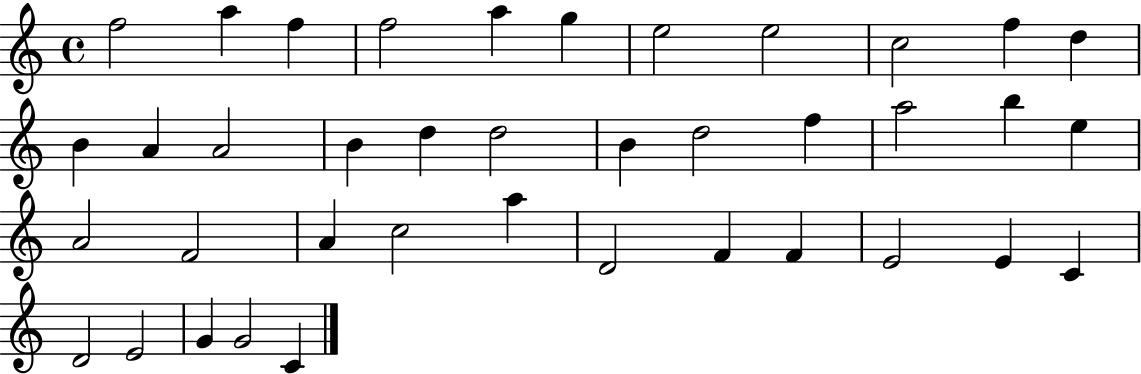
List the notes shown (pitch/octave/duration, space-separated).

F5/h A5/q F5/q F5/h A5/q G5/q E5/h E5/h C5/h F5/q D5/q B4/q A4/q A4/h B4/q D5/q D5/h B4/q D5/h F5/q A5/h B5/q E5/q A4/h F4/h A4/q C5/h A5/q D4/h F4/q F4/q E4/h E4/q C4/q D4/h E4/h G4/q G4/h C4/q